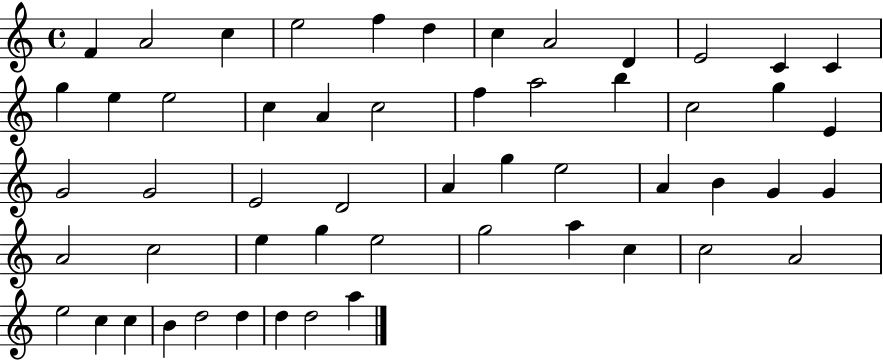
{
  \clef treble
  \time 4/4
  \defaultTimeSignature
  \key c \major
  f'4 a'2 c''4 | e''2 f''4 d''4 | c''4 a'2 d'4 | e'2 c'4 c'4 | \break g''4 e''4 e''2 | c''4 a'4 c''2 | f''4 a''2 b''4 | c''2 g''4 e'4 | \break g'2 g'2 | e'2 d'2 | a'4 g''4 e''2 | a'4 b'4 g'4 g'4 | \break a'2 c''2 | e''4 g''4 e''2 | g''2 a''4 c''4 | c''2 a'2 | \break e''2 c''4 c''4 | b'4 d''2 d''4 | d''4 d''2 a''4 | \bar "|."
}